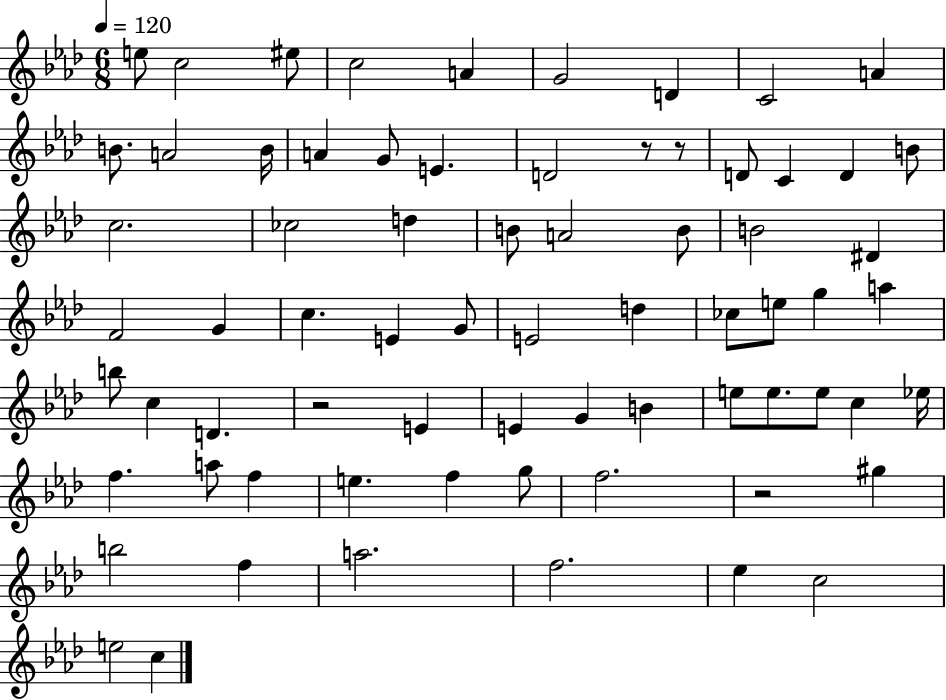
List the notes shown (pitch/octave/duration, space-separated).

E5/e C5/h E#5/e C5/h A4/q G4/h D4/q C4/h A4/q B4/e. A4/h B4/s A4/q G4/e E4/q. D4/h R/e R/e D4/e C4/q D4/q B4/e C5/h. Cb5/h D5/q B4/e A4/h B4/e B4/h D#4/q F4/h G4/q C5/q. E4/q G4/e E4/h D5/q Cb5/e E5/e G5/q A5/q B5/e C5/q D4/q. R/h E4/q E4/q G4/q B4/q E5/e E5/e. E5/e C5/q Eb5/s F5/q. A5/e F5/q E5/q. F5/q G5/e F5/h. R/h G#5/q B5/h F5/q A5/h. F5/h. Eb5/q C5/h E5/h C5/q